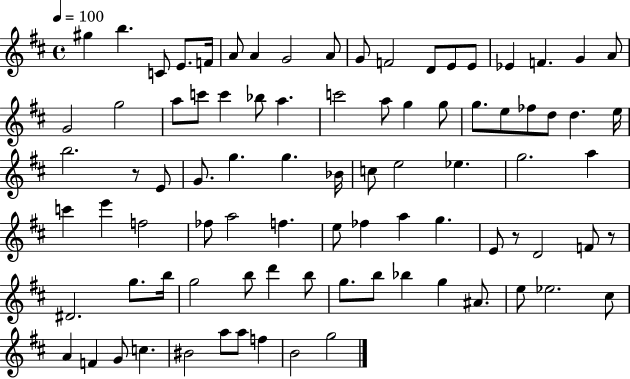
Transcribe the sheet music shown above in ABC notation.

X:1
T:
M:C
L:1/8
Q:1/4=100
K:D
^g2 b3 =C E3/2 =F/2 | A A2 G4 A | G =F4 D E E | _E2 =F3 G2 A |
G4 g4 | a =c' =c'2 _b a3 | =c'4 a g2 g | g3/2 e _f d d3 e/2 |
b6 z E | G3/2 g3 g3 _B/2 | =c e4 _e3 | g6 a2 |
=c'2 e'2 =f4 | _f a4 =f3 | e _f2 a2 g3 | E z D4 =F z |
^D6 g3/2 b/2 | g4 b d'2 b | g3/2 b _b2 g2 ^A3/2 | e _e6 c |
A2 =F2 G =c3 | ^B4 a a =f2 | B4 g4 |]